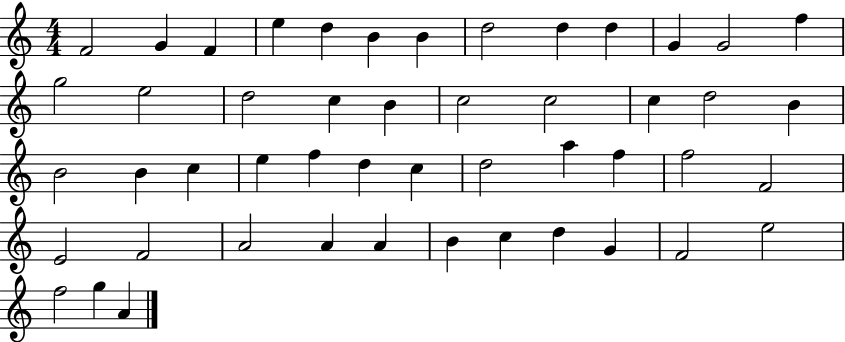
{
  \clef treble
  \numericTimeSignature
  \time 4/4
  \key c \major
  f'2 g'4 f'4 | e''4 d''4 b'4 b'4 | d''2 d''4 d''4 | g'4 g'2 f''4 | \break g''2 e''2 | d''2 c''4 b'4 | c''2 c''2 | c''4 d''2 b'4 | \break b'2 b'4 c''4 | e''4 f''4 d''4 c''4 | d''2 a''4 f''4 | f''2 f'2 | \break e'2 f'2 | a'2 a'4 a'4 | b'4 c''4 d''4 g'4 | f'2 e''2 | \break f''2 g''4 a'4 | \bar "|."
}